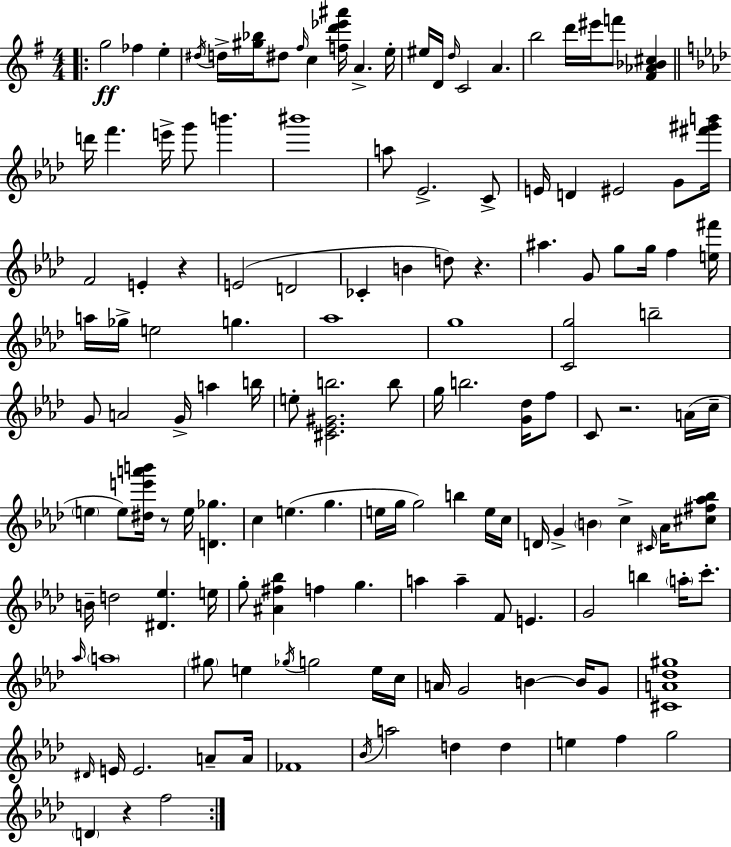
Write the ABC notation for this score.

X:1
T:
M:4/4
L:1/8
K:G
|: !ff!g4 _f2 .e2 | {/^d/2} !accent!=d/2 [^g_b]/2 ^d {f/2} c2 [=f=d'_e'^a']/2 !accent!=A3 .=e/2 | ^e/2 D/2 {d/2} C4 A3 | b4 d'/2 ^e'/2 =f' [^F_A_B^c]2 ||
K:Ab
=d'/2 f'3 !accent!=e'/2 g' =b'3 | ^b'8 | =a !accent!E6 !accent!C | =E/2 =D2 ^E4 G [^f'^g'=b']/2 |
F4 .=E2 z2 | (=E4 =D4 | ._C2 =B2 =d) z3 | ^a3 G g g/2 f2 [=e^f']/2 |
=a/2 !accent!_g/2 =e4 =g3 | a8 | g8 | [Cg]4 !tenuto!=b4 |
G =A4 !accent!G/2 =a2 =b/2 | .=e [^C_E^G=b]6 =b | g/2 =b6 [Gd]/2 f | C z6 (=A/2 !tenuto!c/2 |
=e2 =e) [^d=e'=a'=b']/2 z =e/2 [=D_g]3 | c2 (=e3 g3 | =e/2 g/2 g4) =b2 =e/2 c/2 | =D/2 !accent!G2 =B2 !accent!c2 {^C/2} A/2 [^c^fa_b] |
!tenuto!=B/2 =d4 [^De]3 =e/2 | .g [^A^fb]2 =f2 g3 | =a2 !tenuto!=a2 F =E3 | G4 =b2 .=a/2 .c'3/2 |
{a/2} =a8 | ^g =e2 {/_g/2} =g4 =e/2 c/2 | =A/2 G4 =B2- =B/2 G | [^C=Ad^g]8 |
{^D/2} =E/2 =E6 !tenuto!=A =A/2 | _F8 | {/B/2} =a4 =d2 =d2 | =e2 f2 g4 |
=D2 z2 f4 :|